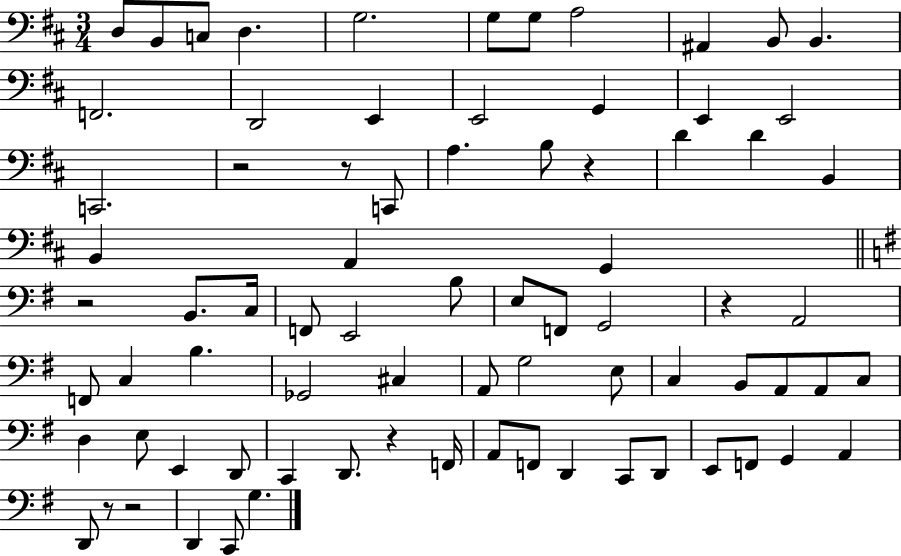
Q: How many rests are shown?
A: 8